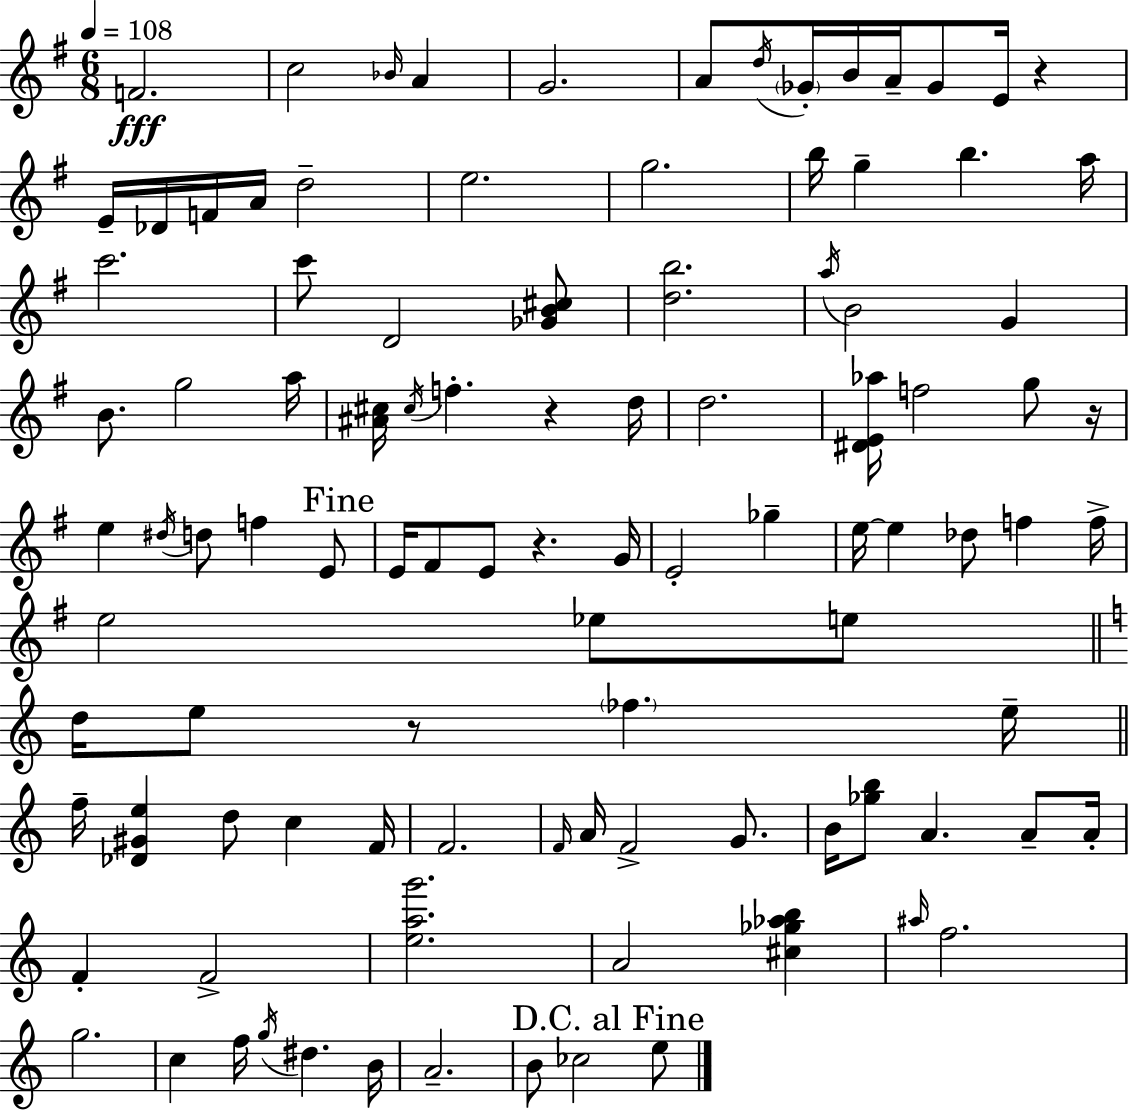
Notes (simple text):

F4/h. C5/h {Bb4/s} A4/q G4/h. A4/e {D5/s} Gb4/s B4/s A4/s Gb4/e E4/s R/q E4/s Db4/s F4/s A4/s D5/h E5/h. G5/h. B5/s G5/q B5/q. A5/s C6/h. C6/e D4/h [Gb4,B4,C#5]/e [D5,B5]/h. {A5/s} B4/h G4/q B4/e. G5/h A5/s [A#4,C#5]/s {C#5/s} F5/q. R/q D5/s D5/h. [D#4,E4,Ab5]/s F5/h G5/e R/s E5/q {D#5/s} D5/e F5/q E4/e E4/s F#4/e E4/e R/q. G4/s E4/h Gb5/q E5/s E5/q Db5/e F5/q F5/s E5/h Eb5/e E5/e D5/s E5/e R/e Fb5/q. E5/s F5/s [Db4,G#4,E5]/q D5/e C5/q F4/s F4/h. {F4/s} A4/s F4/h G4/e. B4/s [Gb5,B5]/e A4/q. A4/e A4/s F4/q F4/h [E5,A5,G6]/h. A4/h [C#5,Gb5,Ab5,B5]/q {A#5/s} F5/h. G5/h. C5/q F5/s {G5/s} D#5/q. B4/s A4/h. B4/e Cb5/h E5/e